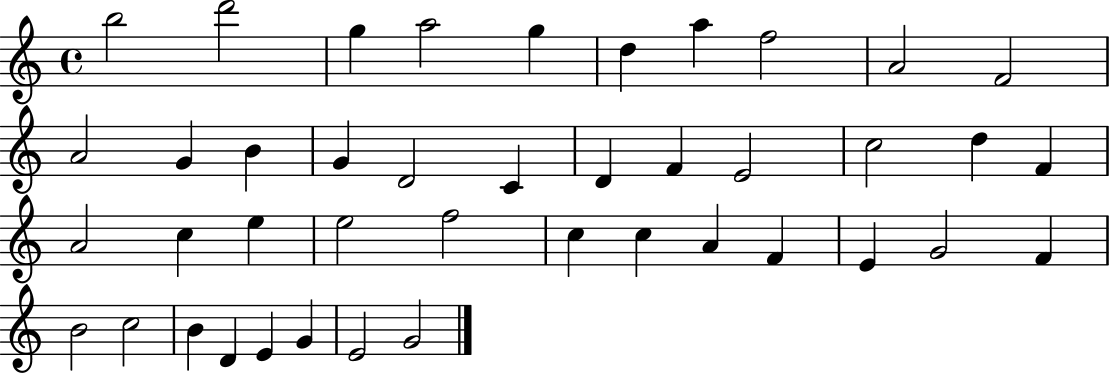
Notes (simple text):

B5/h D6/h G5/q A5/h G5/q D5/q A5/q F5/h A4/h F4/h A4/h G4/q B4/q G4/q D4/h C4/q D4/q F4/q E4/h C5/h D5/q F4/q A4/h C5/q E5/q E5/h F5/h C5/q C5/q A4/q F4/q E4/q G4/h F4/q B4/h C5/h B4/q D4/q E4/q G4/q E4/h G4/h